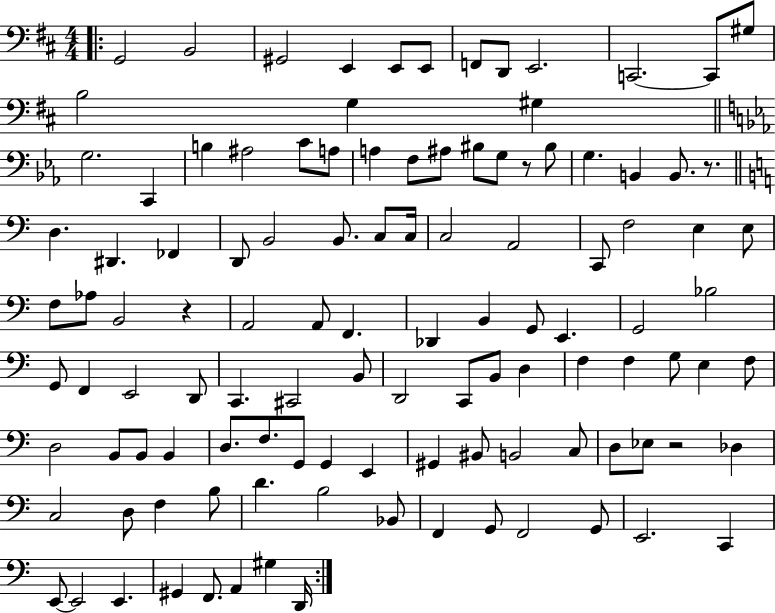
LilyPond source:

{
  \clef bass
  \numericTimeSignature
  \time 4/4
  \key d \major
  \repeat volta 2 { \bar ".|:" g,2 b,2 | gis,2 e,4 e,8 e,8 | f,8 d,8 e,2. | c,2.~ c,8 gis8 | \break b2 g4 gis4 | \bar "||" \break \key ees \major g2. c,4 | b4 ais2 c'8 a8 | a4 f8 ais8 bis8 g8 r8 bis8 | g4. b,4 b,8. r8. | \break \bar "||" \break \key c \major d4. dis,4. fes,4 | d,8 b,2 b,8. c8 c16 | c2 a,2 | c,8 f2 e4 e8 | \break f8 aes8 b,2 r4 | a,2 a,8 f,4. | des,4 b,4 g,8 e,4. | g,2 bes2 | \break g,8 f,4 e,2 d,8 | c,4. cis,2 b,8 | d,2 c,8 b,8 d4 | f4 f4 g8 e4 f8 | \break d2 b,8 b,8 b,4 | d8. f8. g,8 g,4 e,4 | gis,4 bis,8 b,2 c8 | d8 ees8 r2 des4 | \break c2 d8 f4 b8 | d'4. b2 bes,8 | f,4 g,8 f,2 g,8 | e,2. c,4 | \break e,8~ e,2 e,4. | gis,4 f,8. a,4 gis4 d,16 | }
}